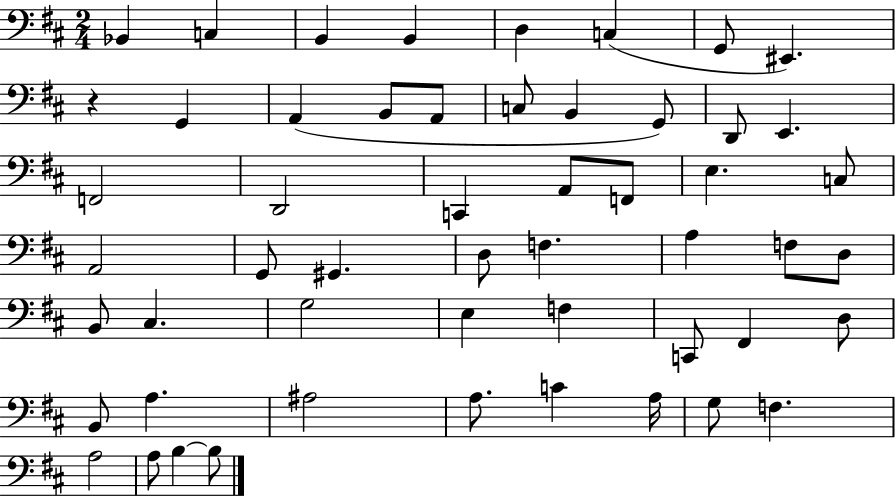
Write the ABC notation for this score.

X:1
T:
M:2/4
L:1/8
K:D clef=bass
_B,,2 =C,2 | B,,2 B,,2 | D,2 (=C,2 | G,, ^E,,3) |
z2 G,,2 | (A,,2 B,, A,, | =C, B,,2 G,,) | D,, E,,3 |
=F,,4 | D,,4 | =C,,2 A,, =F,, | E,3 =C, |
A,,4 | G,, ^G,,3 | D, =F,3 | A,2 =F, D, |
B,, C,3 | G,4 | E,2 =F,2 | =C,, F,,2 D, |
B,, A,3 | ^A,4 | A,3/2 =C2 A,/2 | G, =F,3 |
A,4 | A, B,2- B, |]